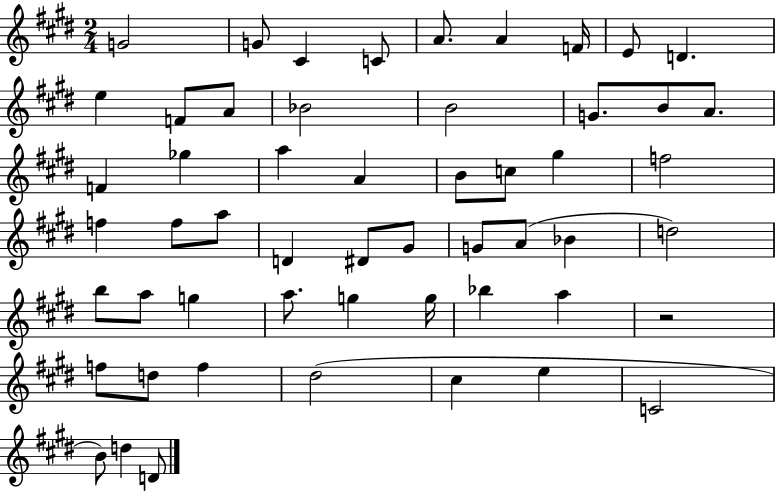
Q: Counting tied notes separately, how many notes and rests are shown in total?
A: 54